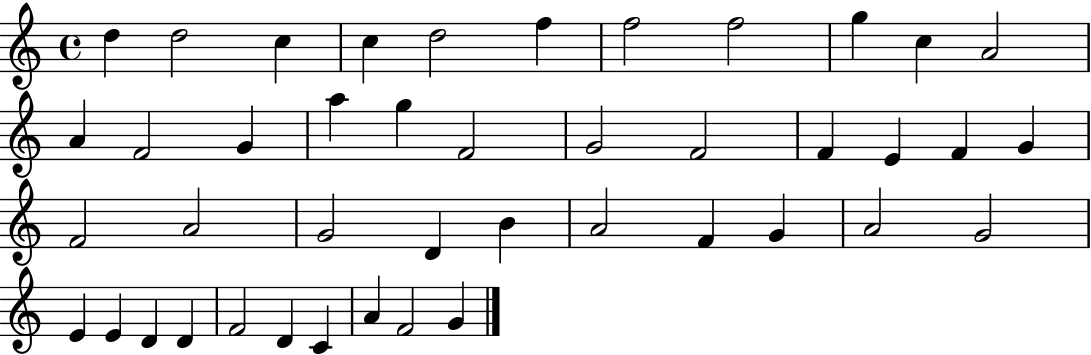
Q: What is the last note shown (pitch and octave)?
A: G4